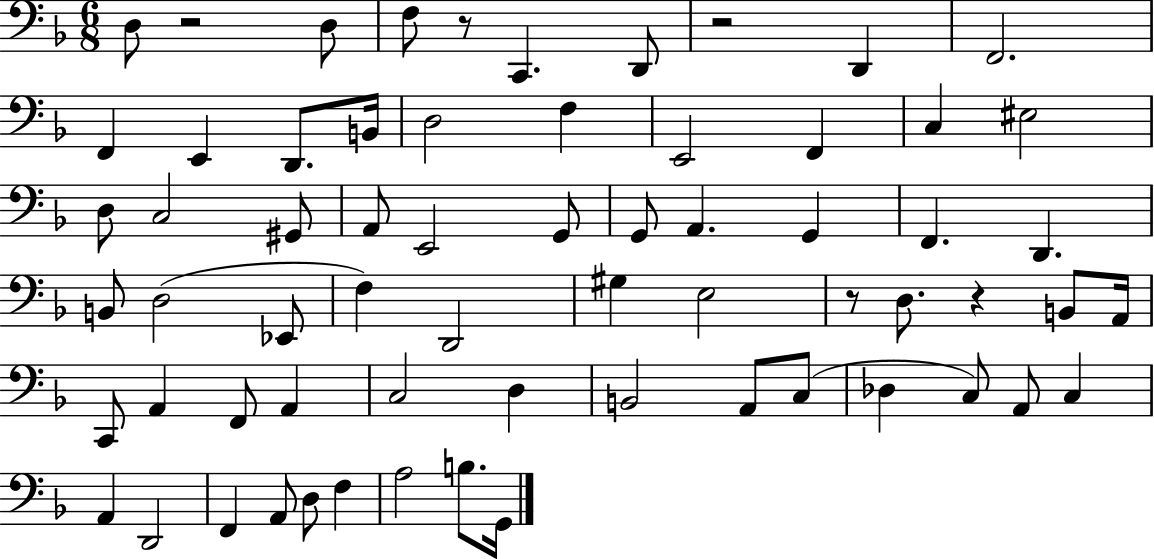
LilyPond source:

{
  \clef bass
  \numericTimeSignature
  \time 6/8
  \key f \major
  d8 r2 d8 | f8 r8 c,4. d,8 | r2 d,4 | f,2. | \break f,4 e,4 d,8. b,16 | d2 f4 | e,2 f,4 | c4 eis2 | \break d8 c2 gis,8 | a,8 e,2 g,8 | g,8 a,4. g,4 | f,4. d,4. | \break b,8 d2( ees,8 | f4) d,2 | gis4 e2 | r8 d8. r4 b,8 a,16 | \break c,8 a,4 f,8 a,4 | c2 d4 | b,2 a,8 c8( | des4 c8) a,8 c4 | \break a,4 d,2 | f,4 a,8 d8 f4 | a2 b8. g,16 | \bar "|."
}